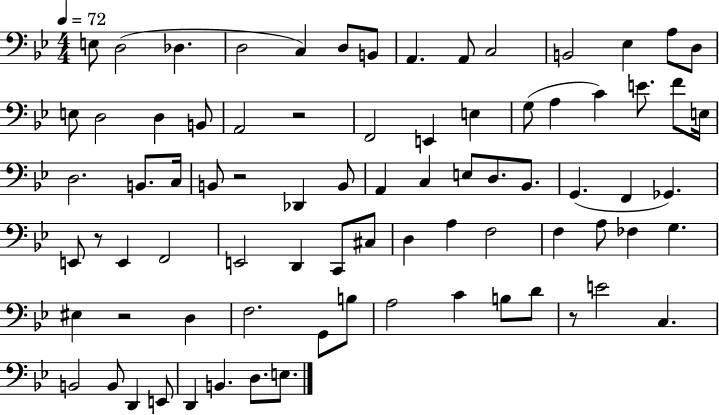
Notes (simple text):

E3/e D3/h Db3/q. D3/h C3/q D3/e B2/e A2/q. A2/e C3/h B2/h Eb3/q A3/e D3/e E3/e D3/h D3/q B2/e A2/h R/h F2/h E2/q E3/q G3/e A3/q C4/q E4/e. F4/e E3/s D3/h. B2/e. C3/s B2/e R/h Db2/q B2/e A2/q C3/q E3/e D3/e. Bb2/e. G2/q. F2/q Gb2/q. E2/e R/e E2/q F2/h E2/h D2/q C2/e C#3/e D3/q A3/q F3/h F3/q A3/e Fb3/q G3/q. E#3/q R/h D3/q F3/h. G2/e B3/e A3/h C4/q B3/e D4/e R/e E4/h C3/q. B2/h B2/e D2/q E2/e D2/q B2/q. D3/e. E3/e.